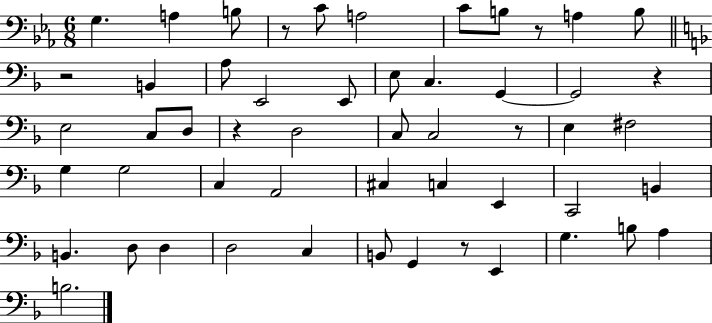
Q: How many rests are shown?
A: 7